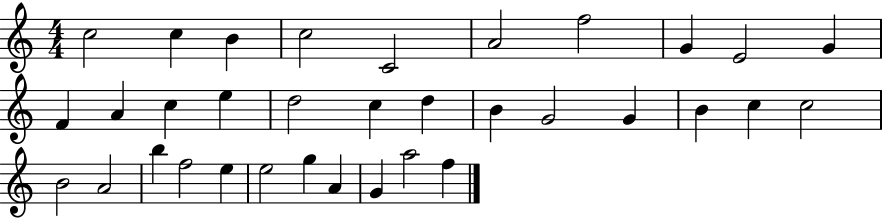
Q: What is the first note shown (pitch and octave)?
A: C5